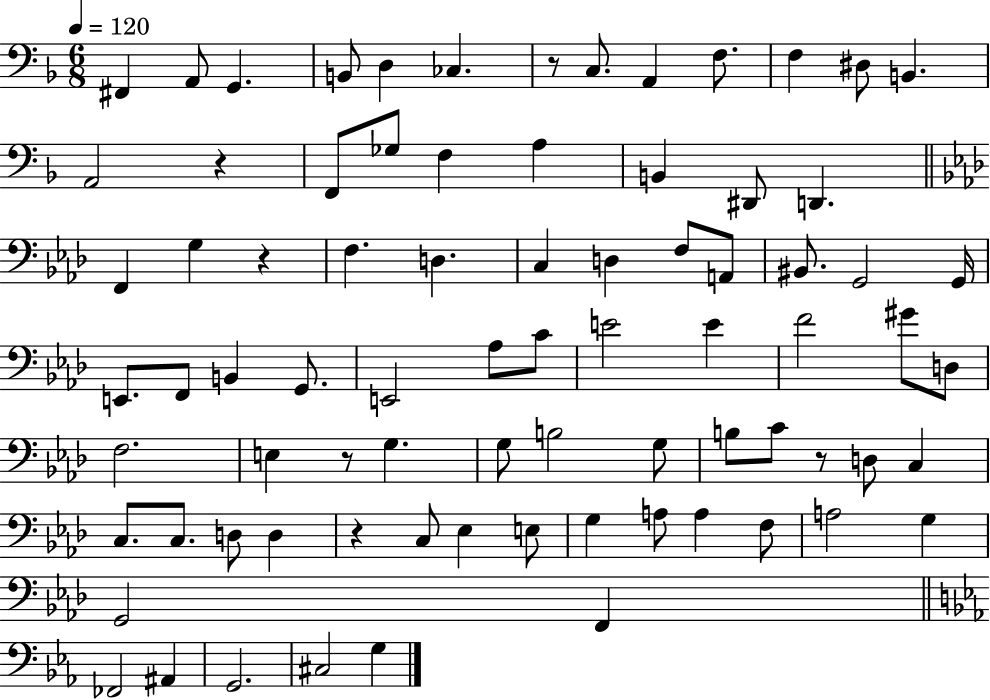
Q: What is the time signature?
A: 6/8